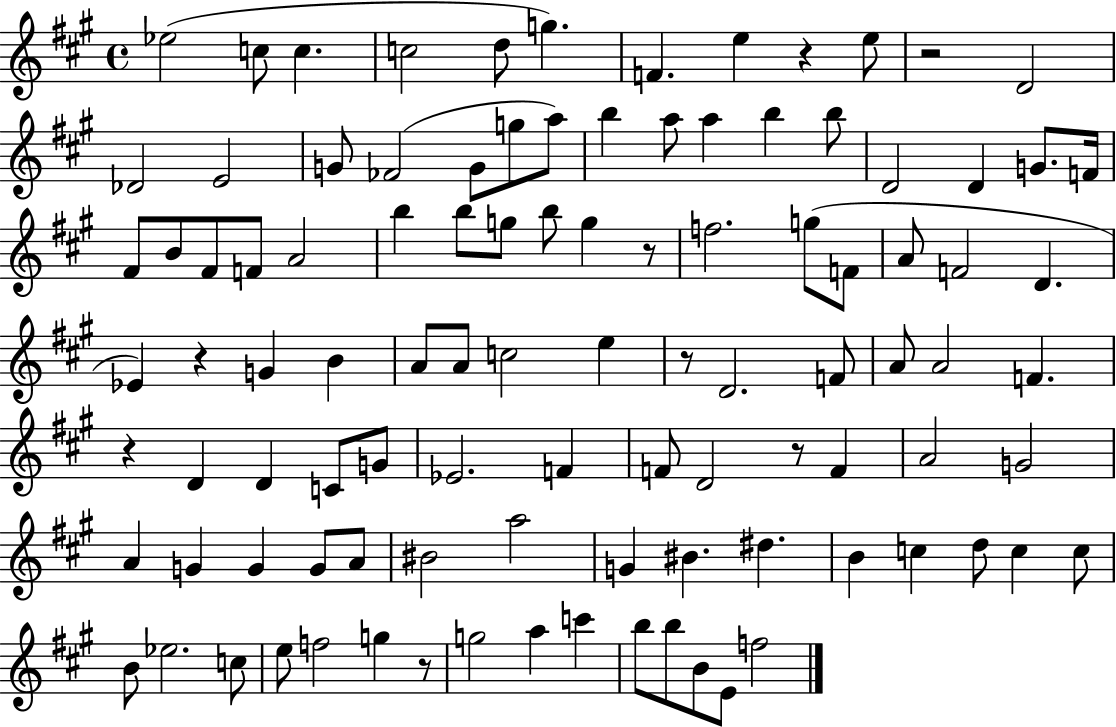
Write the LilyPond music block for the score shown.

{
  \clef treble
  \time 4/4
  \defaultTimeSignature
  \key a \major
  ees''2( c''8 c''4. | c''2 d''8 g''4.) | f'4. e''4 r4 e''8 | r2 d'2 | \break des'2 e'2 | g'8 fes'2( g'8 g''8 a''8) | b''4 a''8 a''4 b''4 b''8 | d'2 d'4 g'8. f'16 | \break fis'8 b'8 fis'8 f'8 a'2 | b''4 b''8 g''8 b''8 g''4 r8 | f''2. g''8( f'8 | a'8 f'2 d'4. | \break ees'4) r4 g'4 b'4 | a'8 a'8 c''2 e''4 | r8 d'2. f'8 | a'8 a'2 f'4. | \break r4 d'4 d'4 c'8 g'8 | ees'2. f'4 | f'8 d'2 r8 f'4 | a'2 g'2 | \break a'4 g'4 g'4 g'8 a'8 | bis'2 a''2 | g'4 bis'4. dis''4. | b'4 c''4 d''8 c''4 c''8 | \break b'8 ees''2. c''8 | e''8 f''2 g''4 r8 | g''2 a''4 c'''4 | b''8 b''8 b'8 e'8 f''2 | \break \bar "|."
}